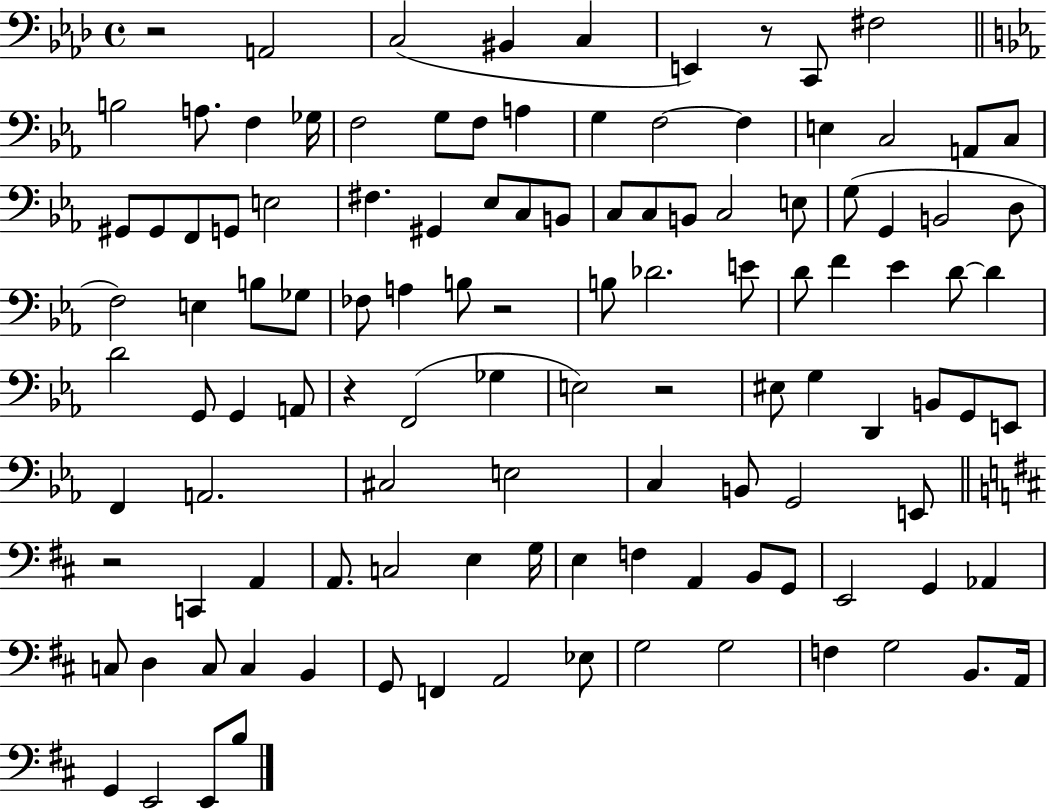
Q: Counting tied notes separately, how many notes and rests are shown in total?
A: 116